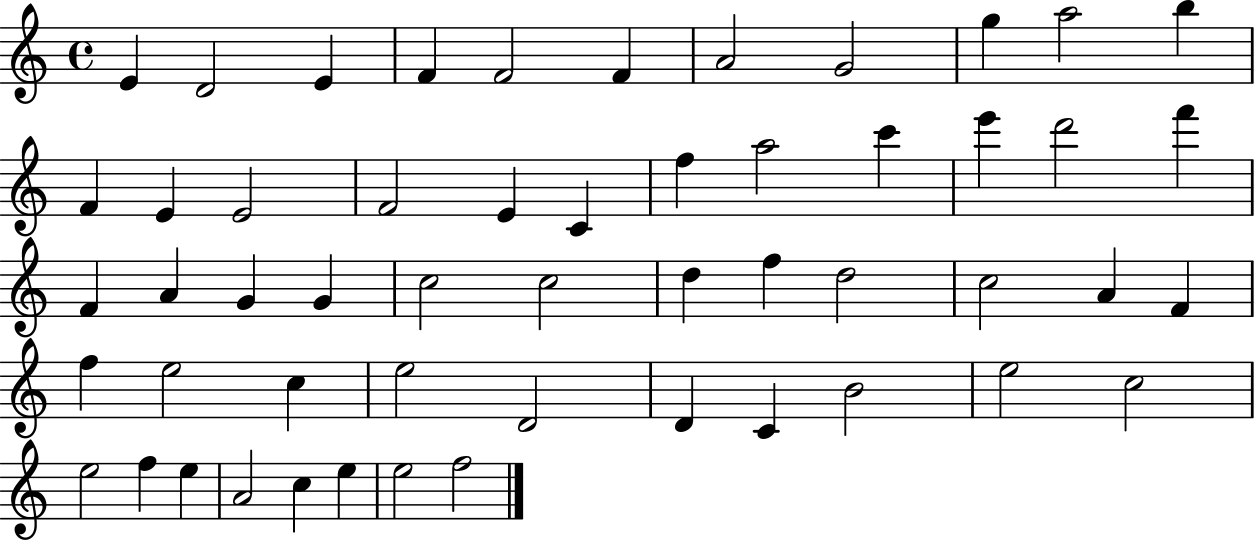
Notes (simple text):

E4/q D4/h E4/q F4/q F4/h F4/q A4/h G4/h G5/q A5/h B5/q F4/q E4/q E4/h F4/h E4/q C4/q F5/q A5/h C6/q E6/q D6/h F6/q F4/q A4/q G4/q G4/q C5/h C5/h D5/q F5/q D5/h C5/h A4/q F4/q F5/q E5/h C5/q E5/h D4/h D4/q C4/q B4/h E5/h C5/h E5/h F5/q E5/q A4/h C5/q E5/q E5/h F5/h